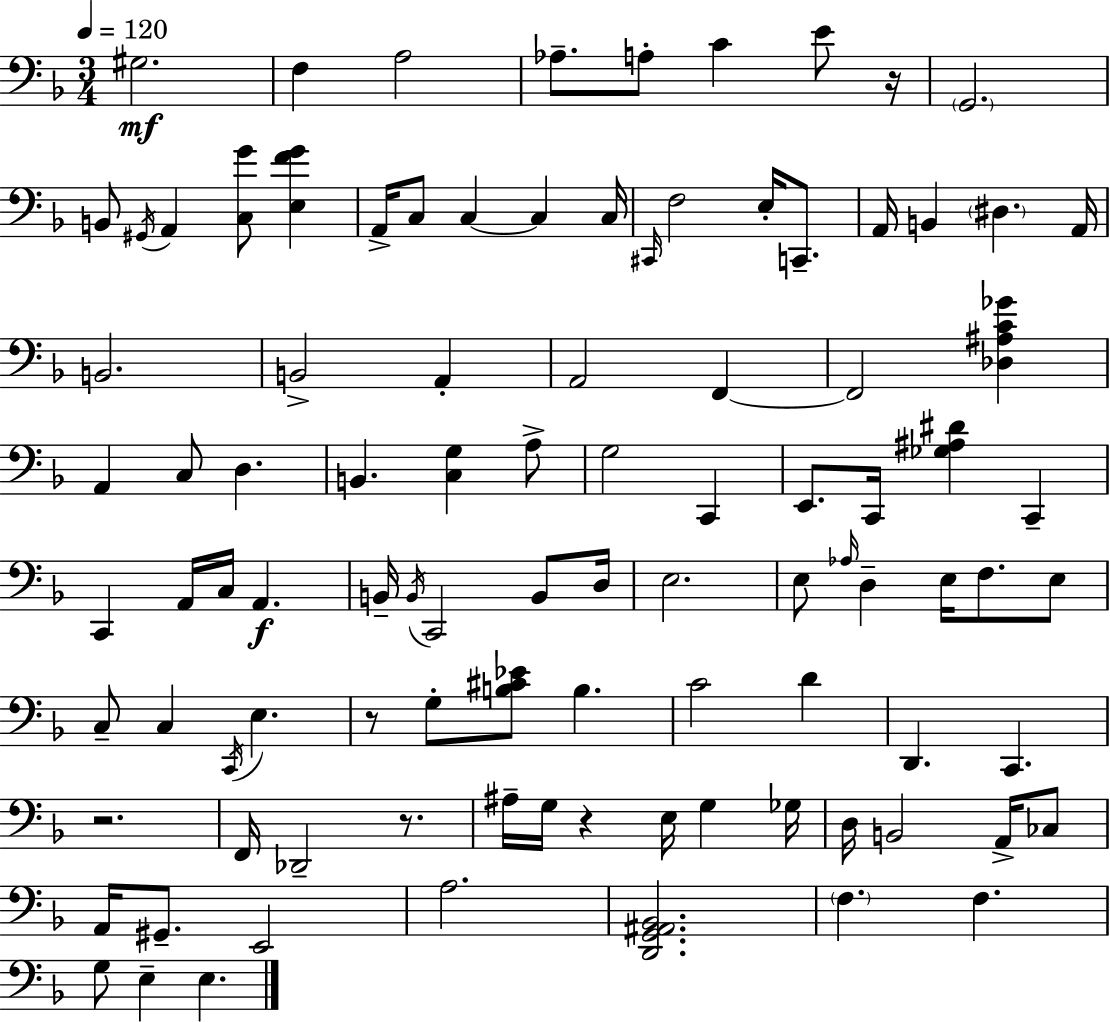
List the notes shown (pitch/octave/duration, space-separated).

G#3/h. F3/q A3/h Ab3/e. A3/e C4/q E4/e R/s G2/h. B2/e {G#2/s} A2/q [C3,G4]/e [E3,F4,G4]/q A2/s C3/e C3/q C3/q C3/s {C#2/s} F3/h E3/s C2/e. A2/s B2/q D#3/q. A2/s B2/h. B2/h A2/q A2/h F2/q F2/h [Db3,A#3,C4,Gb4]/q A2/q C3/e D3/q. B2/q. [C3,G3]/q A3/e G3/h C2/q E2/e. C2/s [Gb3,A#3,D#4]/q C2/q C2/q A2/s C3/s A2/q. B2/s {B2/s} C2/h B2/e D3/s E3/h. E3/e {Ab3/s} D3/q E3/s F3/e. E3/e C3/e C3/q {C2/s} E3/q. R/e G3/e [B3,C#4,Eb4]/e B3/q. C4/h D4/q D2/q. C2/q. R/h. F2/s Db2/h R/e. A#3/s G3/s R/q E3/s G3/q Gb3/s D3/s B2/h A2/s Cb3/e A2/s G#2/e. E2/h A3/h. [D2,G2,A#2,Bb2]/h. F3/q. F3/q. G3/e E3/q E3/q.